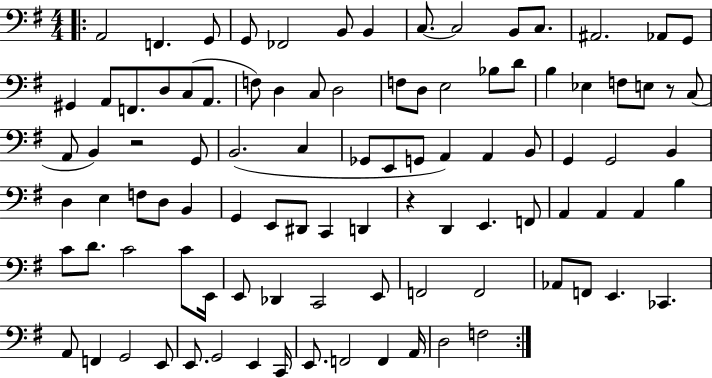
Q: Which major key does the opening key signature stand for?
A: G major